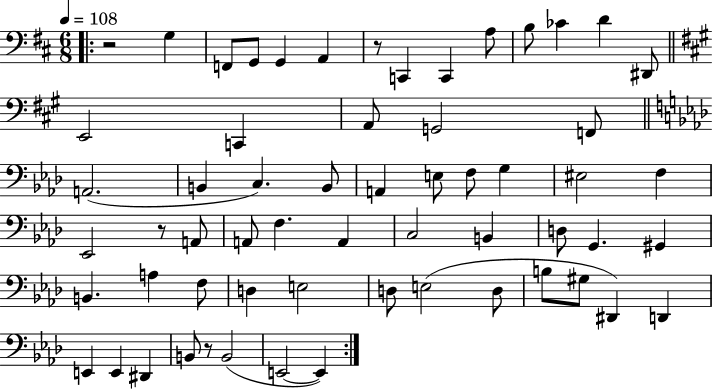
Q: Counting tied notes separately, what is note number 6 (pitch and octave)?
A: C2